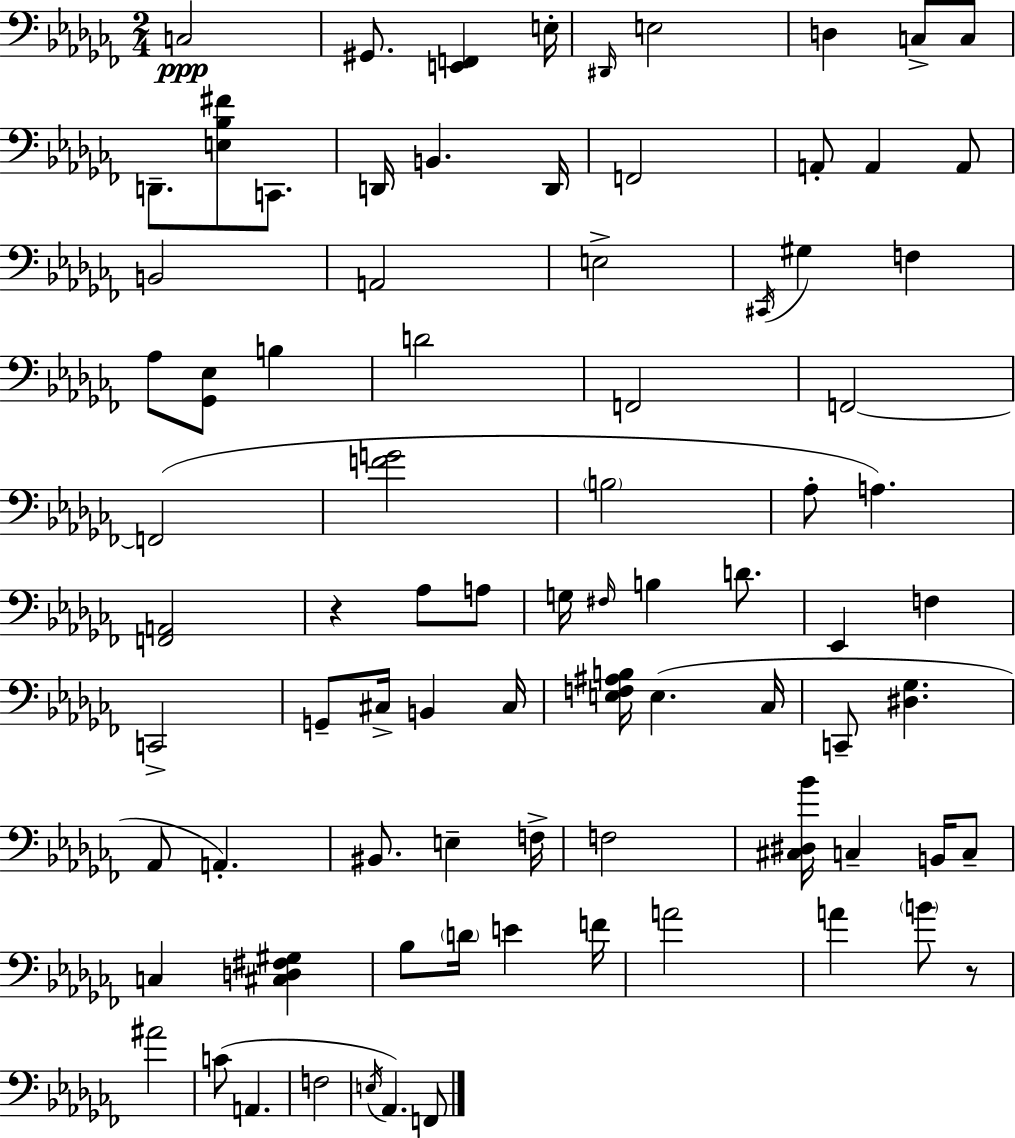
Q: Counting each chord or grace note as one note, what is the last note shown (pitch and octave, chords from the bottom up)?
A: F2